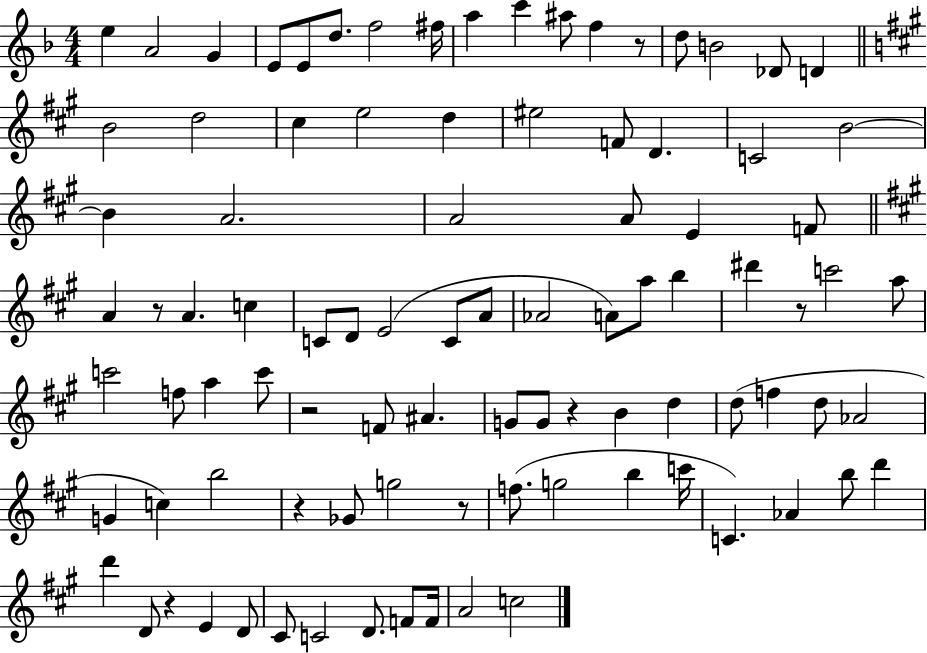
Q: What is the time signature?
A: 4/4